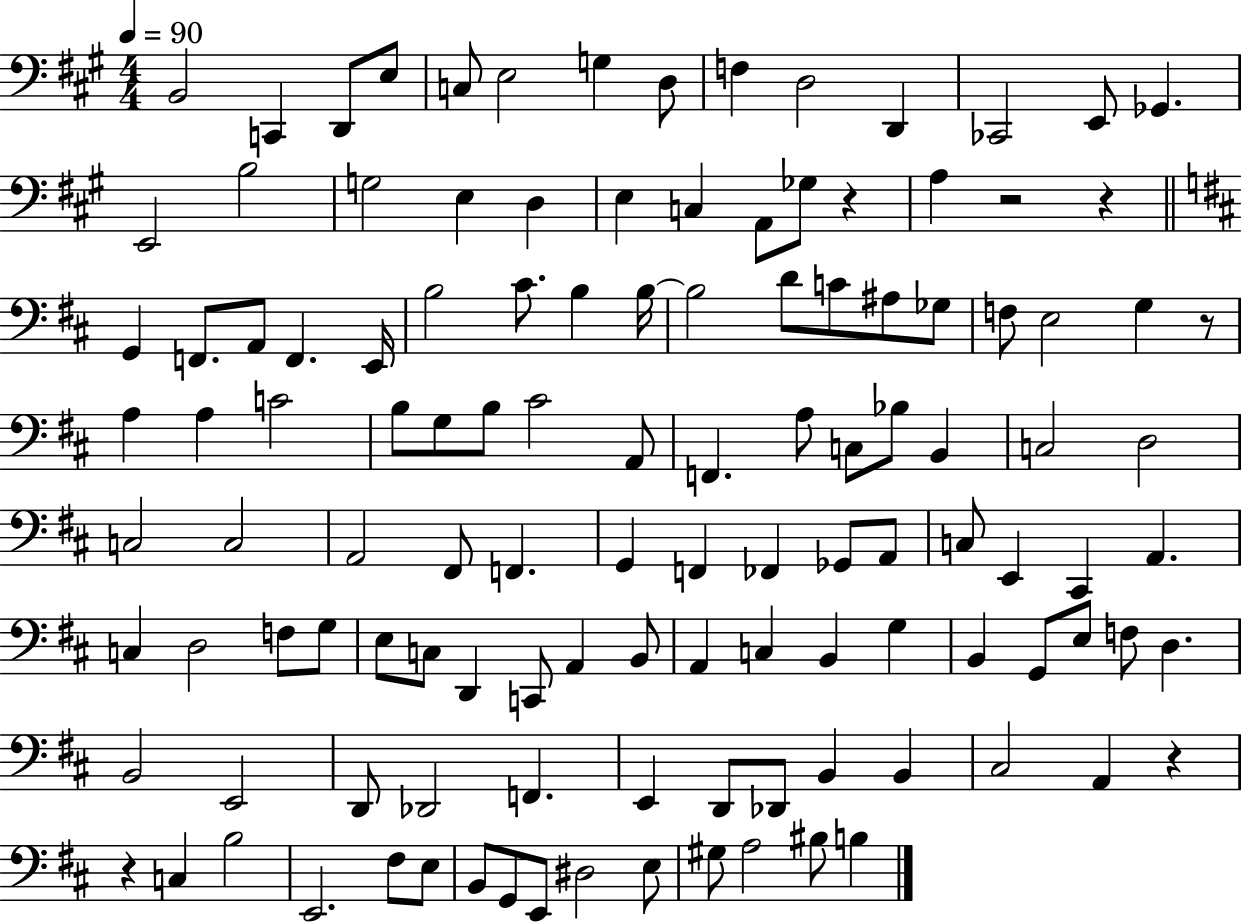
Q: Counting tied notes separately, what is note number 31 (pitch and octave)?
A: C#4